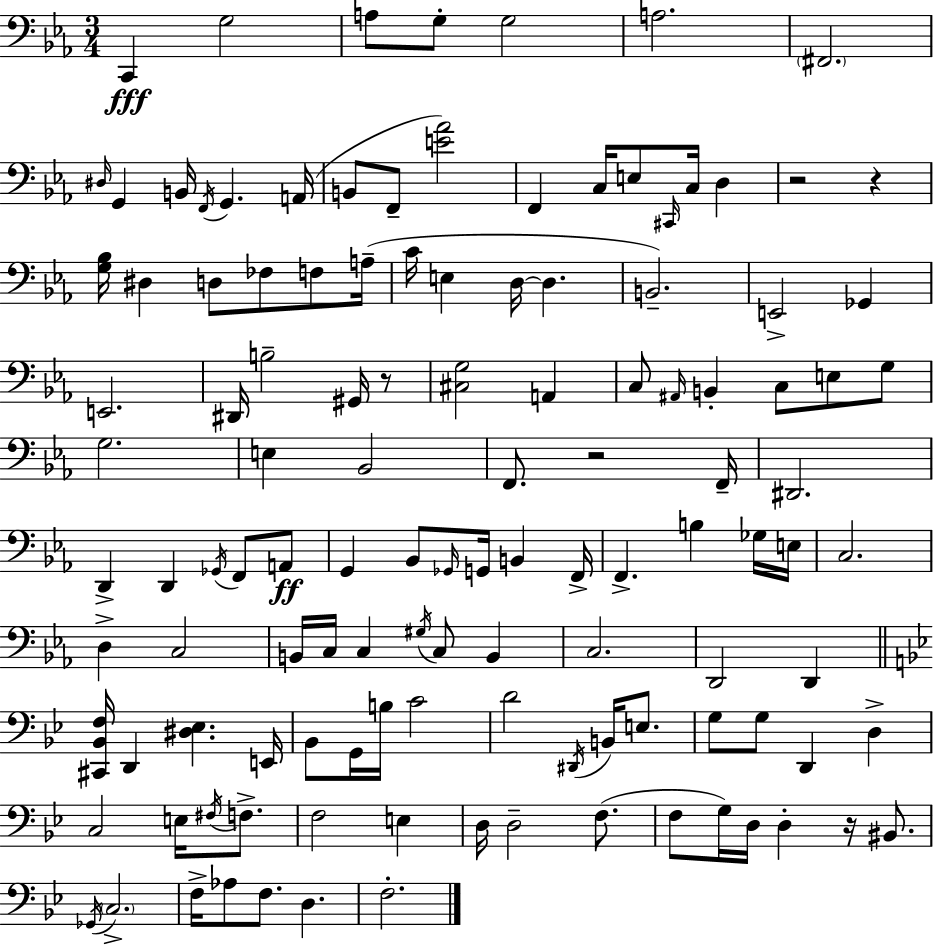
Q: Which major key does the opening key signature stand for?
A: Eb major